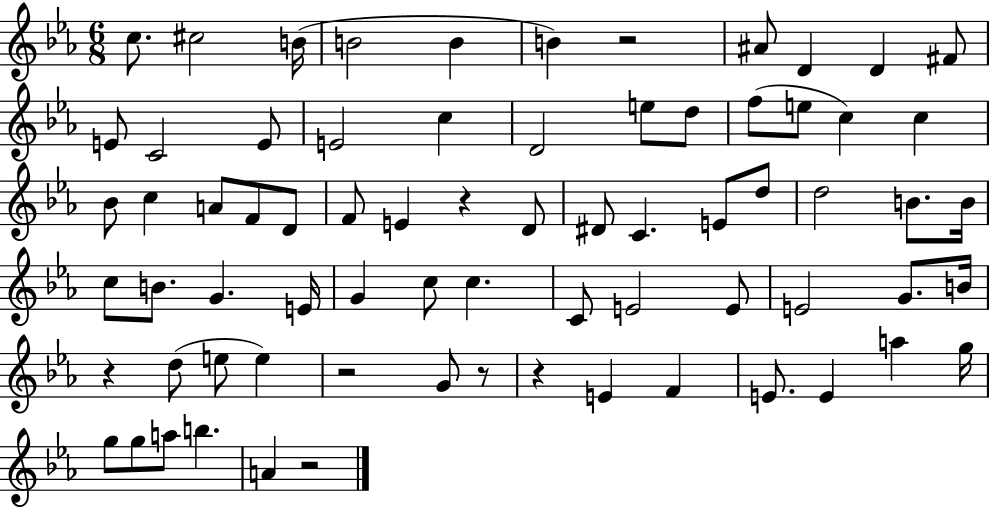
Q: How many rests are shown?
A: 7